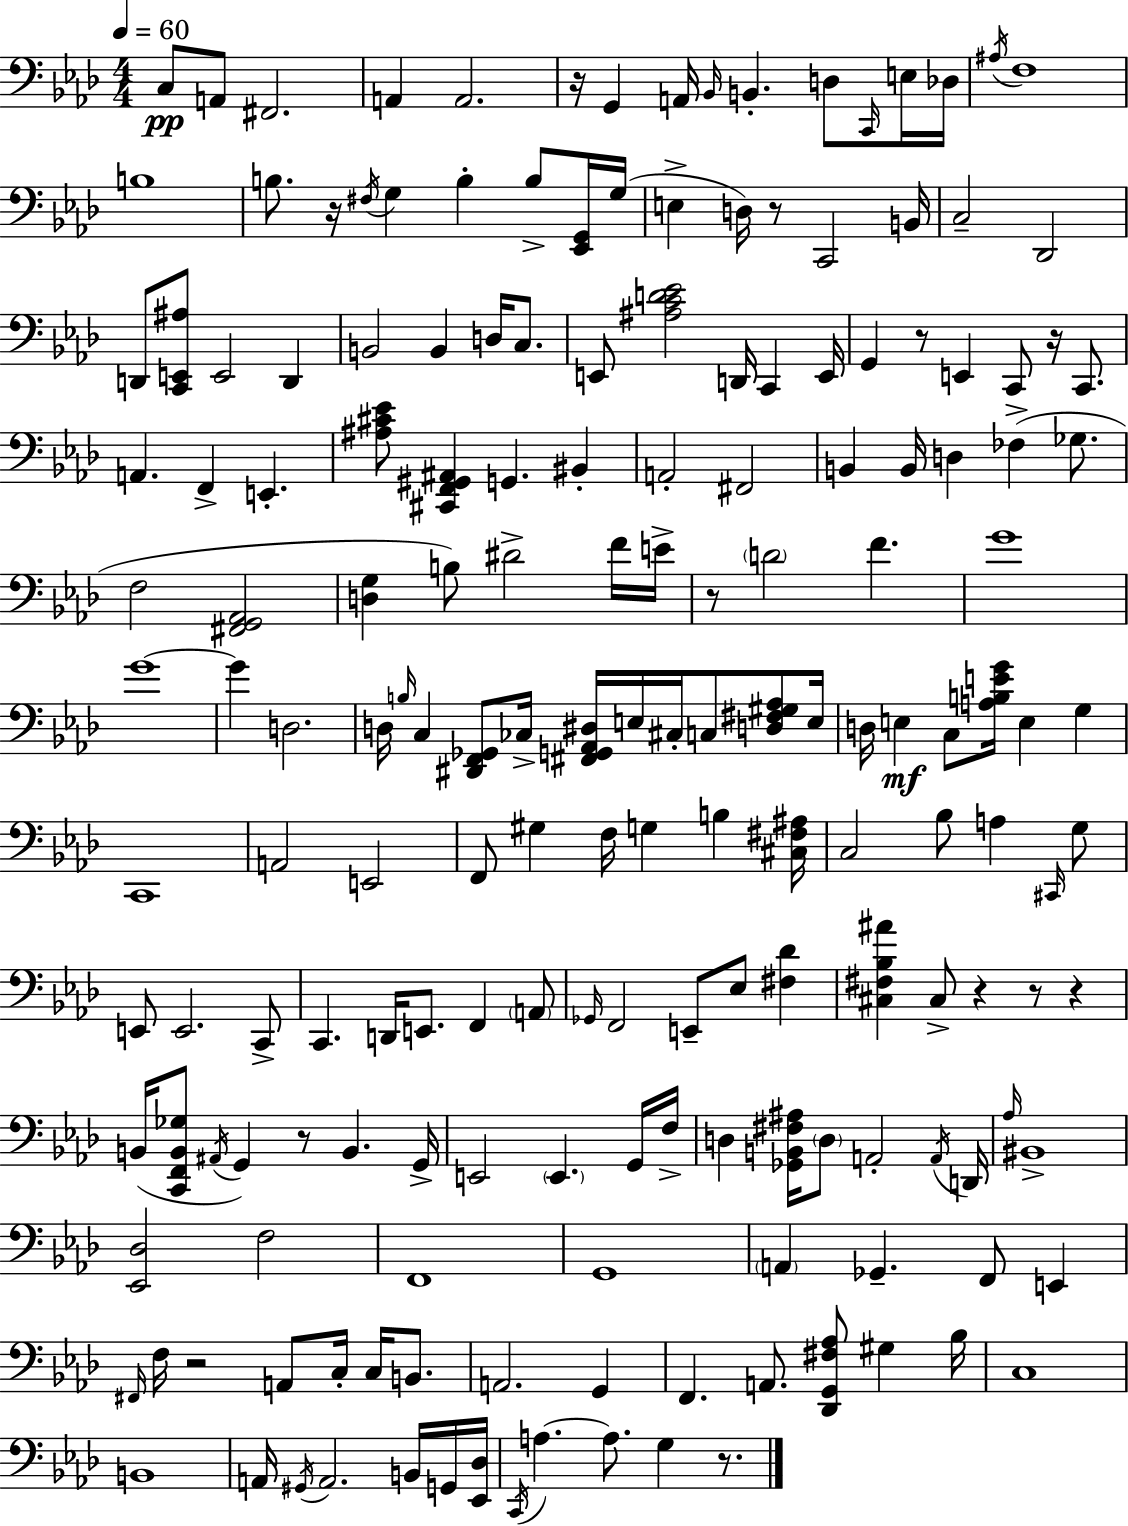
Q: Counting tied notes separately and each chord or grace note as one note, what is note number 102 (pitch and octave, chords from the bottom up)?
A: A3